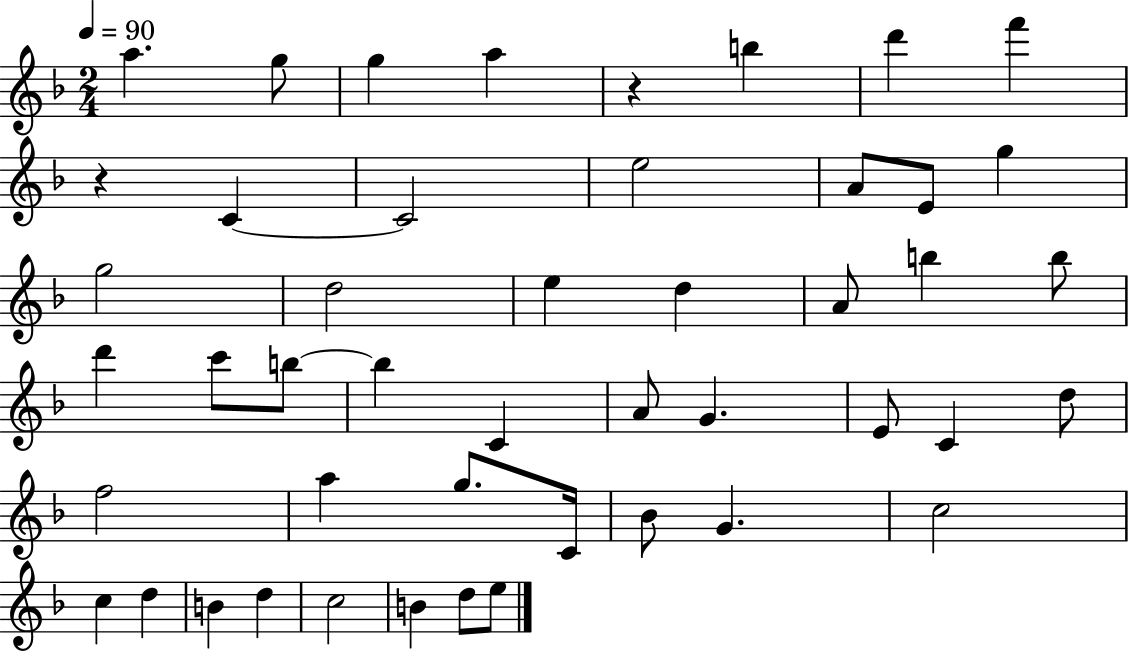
X:1
T:
M:2/4
L:1/8
Q:1/4=90
K:F
a3 g | g2 a2 | z2 =b2 | d'2 f'2 |
z2 C2- | C4 | e4 | A E g2 |
g4 | d4 | e2 d2 | A =b2 =b |
d'2 c' =b- | =b2 C2 | A G3 | E C2 d |
f4 | a2 g3/2 C/2 | B G3 | c4 |
c2 d2 | =B2 d2 | c4 | =B2 d e |]